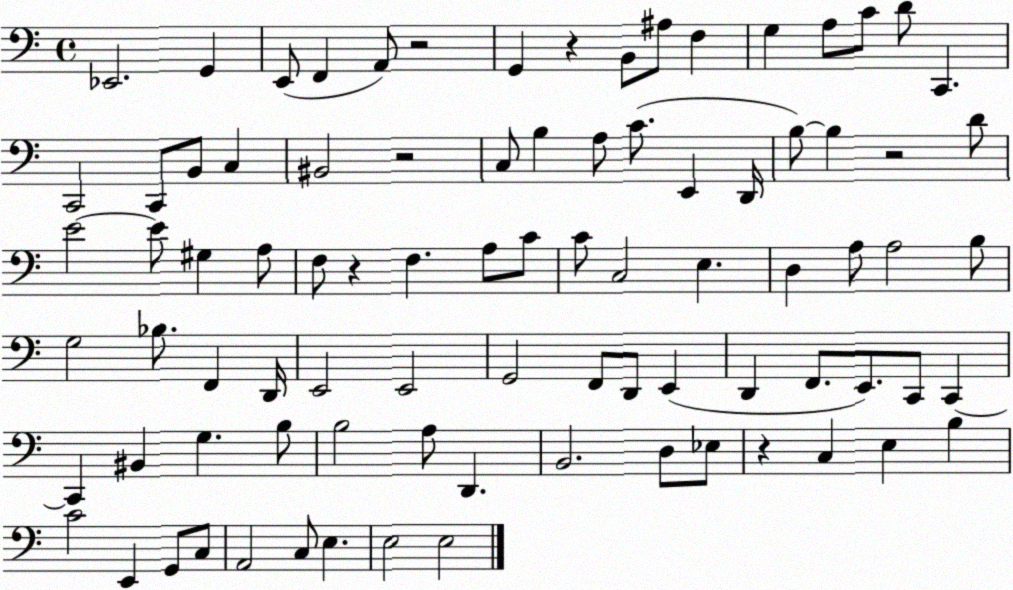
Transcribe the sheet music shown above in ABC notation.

X:1
T:
M:C
L:1/8
K:C clef=bass
_E,,6 G,,2 | (E,, F,,2 A,,) z4 | G,,2 z2 B,, ^A, F,2 | G,2 A, C D C,,3 |
C,,4 C,, B,, C,2 | ^B,,4 z4 | C, B,2 A, (C3/2 E,,2 D,,/2 | B,-) B,2 z4 D |
E4- E ^G,2 A, | F, z2 F,3 A, C | C C,4 E,3 | D,2 A, A,4 B, |
G,4 _B,3/2 F,,2 D,,/2 | E,,4 E,,4 | G,,4 F,, D,, (E,,2 | D,,2 F,,3/2 E,,3/2) C,, C,,2- |
C,,2 ^B,,2 G,3 =B, | B,4 A, D,,3 | B,,6 D, _E, | z2 C,2 E,2 B,2 |
C4 E,,2 G,, C, | A,,4 C, E,3 | E,4 E,4 |]